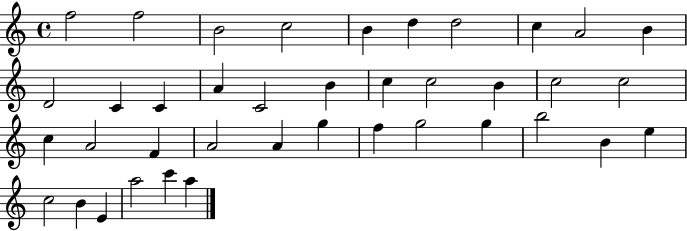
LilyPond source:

{
  \clef treble
  \time 4/4
  \defaultTimeSignature
  \key c \major
  f''2 f''2 | b'2 c''2 | b'4 d''4 d''2 | c''4 a'2 b'4 | \break d'2 c'4 c'4 | a'4 c'2 b'4 | c''4 c''2 b'4 | c''2 c''2 | \break c''4 a'2 f'4 | a'2 a'4 g''4 | f''4 g''2 g''4 | b''2 b'4 e''4 | \break c''2 b'4 e'4 | a''2 c'''4 a''4 | \bar "|."
}